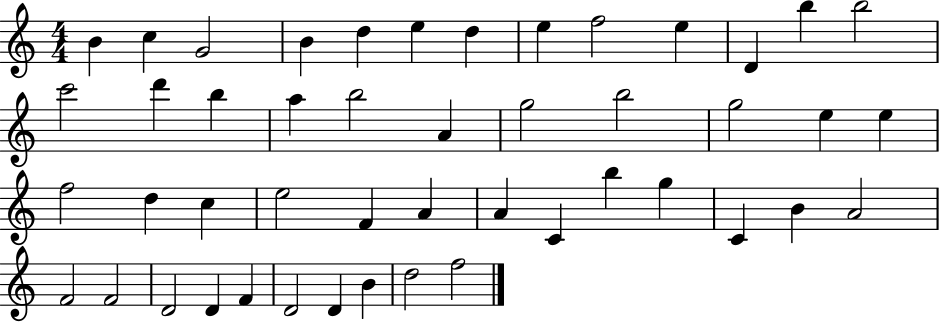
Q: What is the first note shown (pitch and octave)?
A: B4